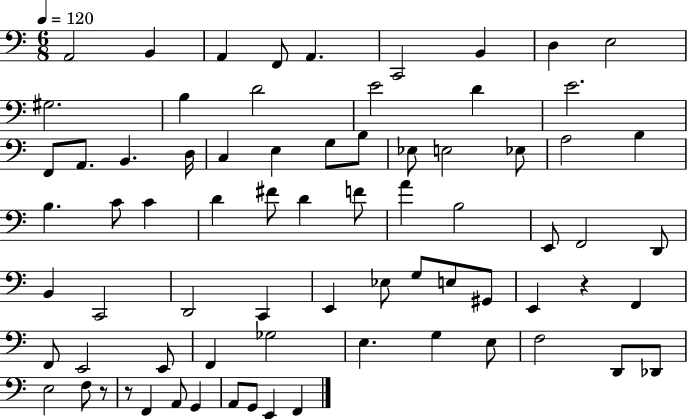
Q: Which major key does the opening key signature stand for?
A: C major